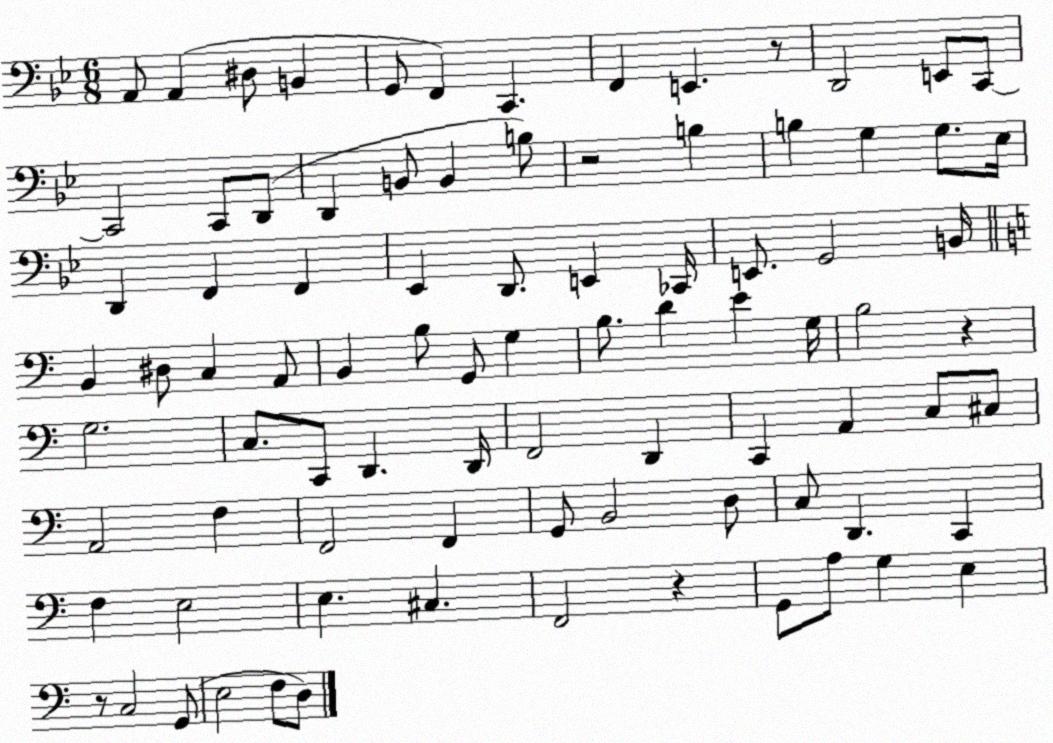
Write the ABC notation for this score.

X:1
T:
M:6/8
L:1/8
K:Bb clef=bass
A,, (A,,2 ^D, =B,,2 | G,, F,,2) C,,3 | F,,2 =E,,3 z | D,,4 =E,, C,,- |
C,,4 C,, (D,, | D,,2 =B,, =B,,2 =B,) | z4 =B,2 | =B,2 G,2 G,3/2 E,/2 |
D,,2 F,,2 F,,2 | E,,2 D,,3/2 =E,,2 _C,,/2 | =E,,3/2 G,,4 =B,,/2 ||
K:C clef=bass
B,,2 ^D, C,2 A,, | B,,2 B, G,, G,2 | B,3/2 D2 E2 G,/2 | B,4 z2 |
G,6 | C,3/2 C,, D,,3 D,,/2 | F,,4 D,,2 | C,,2 A,,2 C, ^C, |
A,,4 F,2 | F,,4 F,,2 | G,, B,,4 D, | C, D,,3 C,,2 |
F,2 E,4 | E,3 ^C,3 | F,,4 z2 | G,, A, G,2 E,2 |
z C,4 (G,, | E,4 F, D,) |]